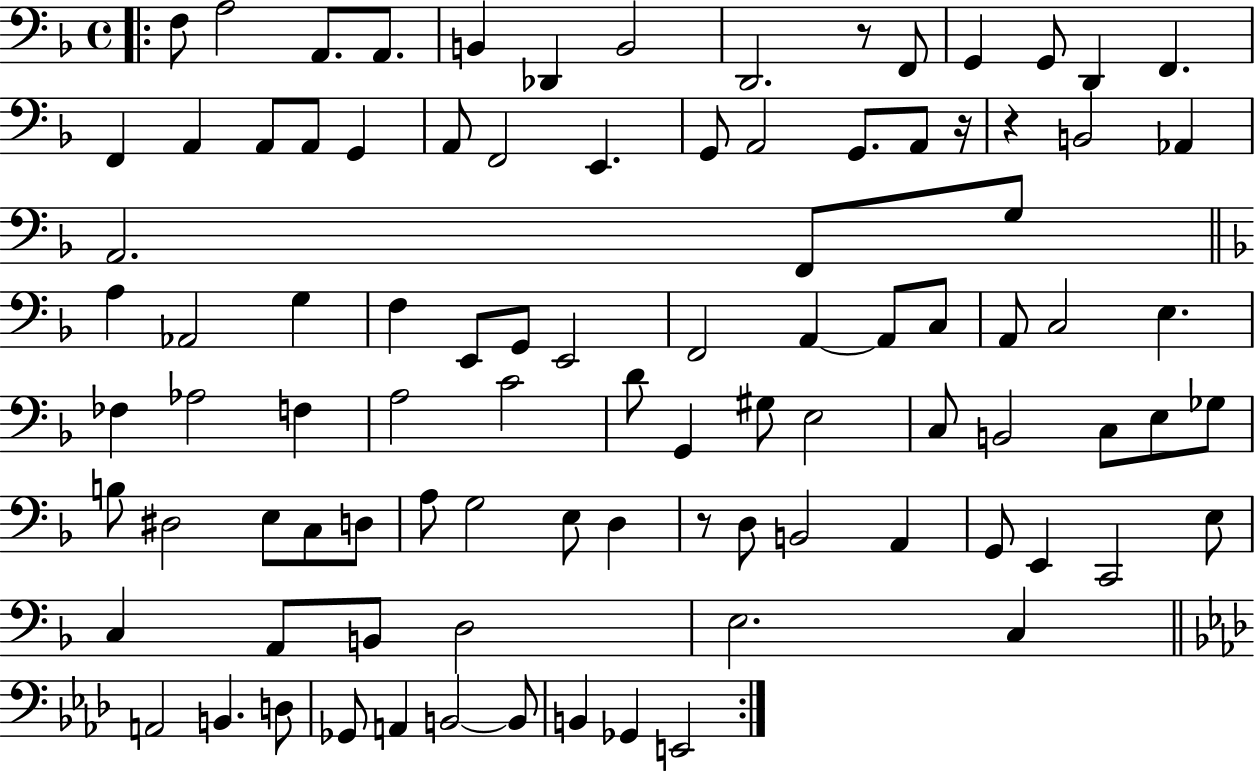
{
  \clef bass
  \time 4/4
  \defaultTimeSignature
  \key f \major
  \repeat volta 2 { \bar ".|:" f8 a2 a,8. a,8. | b,4 des,4 b,2 | d,2. r8 f,8 | g,4 g,8 d,4 f,4. | \break f,4 a,4 a,8 a,8 g,4 | a,8 f,2 e,4. | g,8 a,2 g,8. a,8 r16 | r4 b,2 aes,4 | \break a,2. f,8 g8 | \bar "||" \break \key f \major a4 aes,2 g4 | f4 e,8 g,8 e,2 | f,2 a,4~ a,8 c8 | a,8 c2 e4. | \break fes4 aes2 f4 | a2 c'2 | d'8 g,4 gis8 e2 | c8 b,2 c8 e8 ges8 | \break b8 dis2 e8 c8 d8 | a8 g2 e8 d4 | r8 d8 b,2 a,4 | g,8 e,4 c,2 e8 | \break c4 a,8 b,8 d2 | e2. c4 | \bar "||" \break \key f \minor a,2 b,4. d8 | ges,8 a,4 b,2~ b,8 | b,4 ges,4 e,2 | }
}